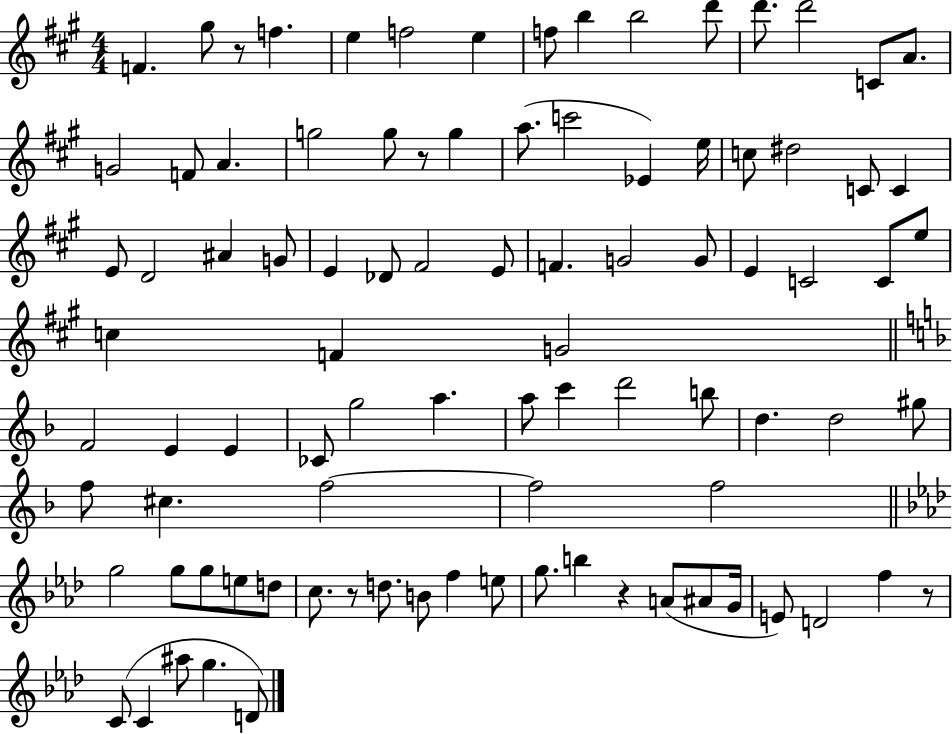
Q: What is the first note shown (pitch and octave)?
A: F4